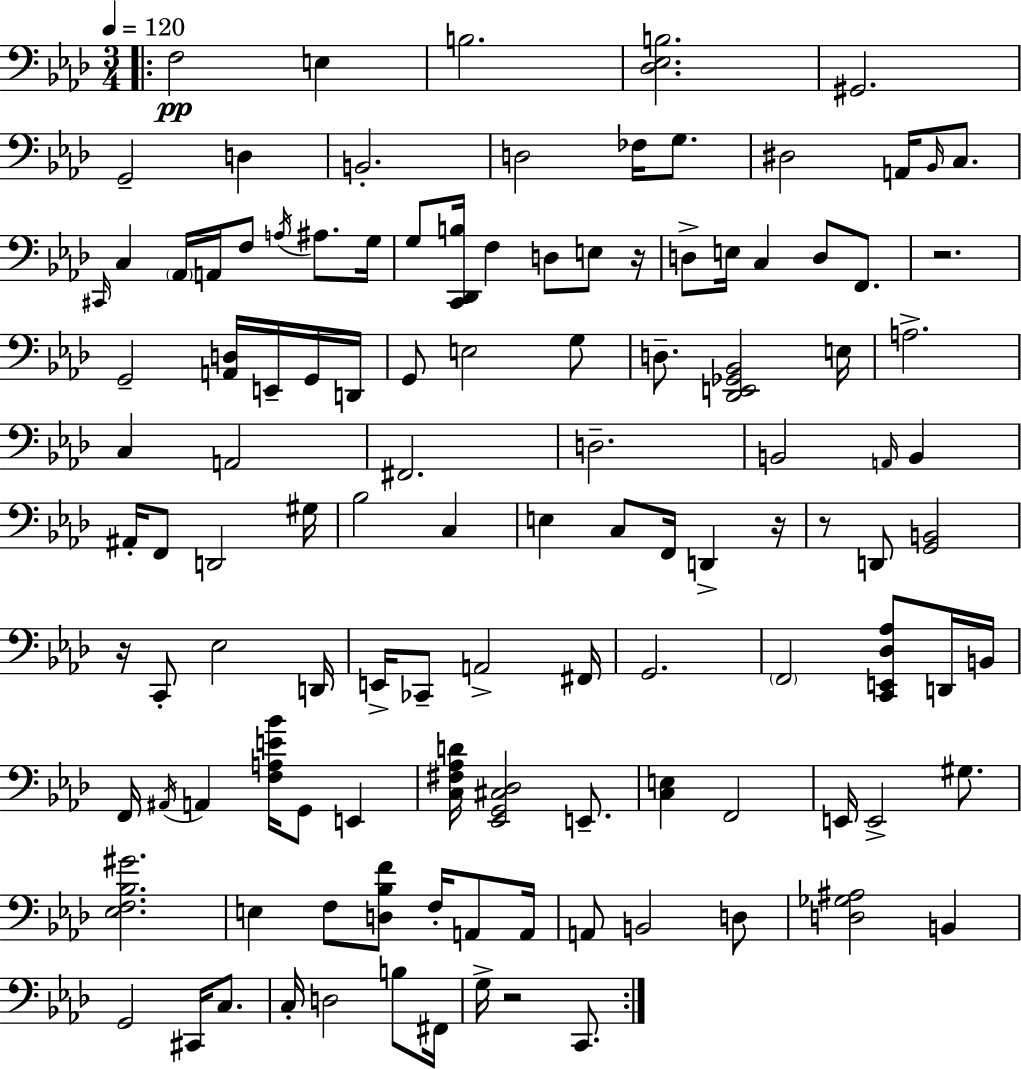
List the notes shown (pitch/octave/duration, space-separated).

F3/h E3/q B3/h. [Db3,Eb3,B3]/h. G#2/h. G2/h D3/q B2/h. D3/h Fb3/s G3/e. D#3/h A2/s {Bb2/s} C3/e. {C#2/s} C3/q Ab2/s A2/s F3/e {A3/s} A#3/e. G3/s G3/e [C2,Db2,B3]/s F3/q D3/e E3/e R/s D3/e E3/s C3/q D3/e F2/e. R/h. G2/h [A2,D3]/s E2/s G2/s D2/s G2/e E3/h G3/e D3/e. [Db2,E2,Gb2,Bb2]/h E3/s A3/h. C3/q A2/h F#2/h. D3/h. B2/h {A2/s} B2/q A#2/s F2/e D2/h G#3/s Bb3/h C3/q E3/q C3/e F2/s D2/q R/s R/e D2/e [G2,B2]/h R/s C2/e Eb3/h D2/s E2/s Cb2/e A2/h F#2/s G2/h. F2/h [C2,E2,Db3,Ab3]/e D2/s B2/s F2/s {A#2/s} A2/q [F3,A3,E4,Bb4]/s G2/e E2/q [C3,F#3,Ab3,D4]/s [Eb2,G2,C#3,Db3]/h E2/e. [C3,E3]/q F2/h E2/s E2/h G#3/e. [Eb3,F3,Bb3,G#4]/h. E3/q F3/e [D3,Bb3,F4]/e F3/s A2/e A2/s A2/e B2/h D3/e [D3,Gb3,A#3]/h B2/q G2/h C#2/s C3/e. C3/s D3/h B3/e F#2/s G3/s R/h C2/e.